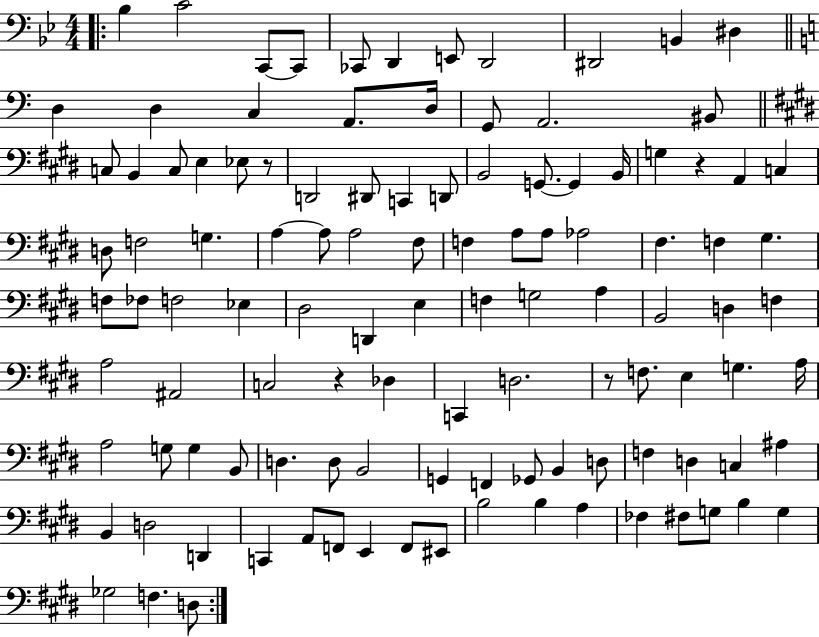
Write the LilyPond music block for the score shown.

{
  \clef bass
  \numericTimeSignature
  \time 4/4
  \key bes \major
  \repeat volta 2 { \bar ".|:" bes4 c'2 c,8~ c,8 | ces,8 d,4 e,8 d,2 | dis,2 b,4 dis4 | \bar "||" \break \key a \minor d4 d4 c4 a,8. d16 | g,8 a,2. bis,8 | \bar "||" \break \key e \major c8 b,4 c8 e4 ees8 r8 | d,2 dis,8 c,4 d,8 | b,2 g,8.~ g,4 b,16 | g4 r4 a,4 c4 | \break d8 f2 g4. | a4~ a8 a2 fis8 | f4 a8 a8 aes2 | fis4. f4 gis4. | \break f8 fes8 f2 ees4 | dis2 d,4 e4 | f4 g2 a4 | b,2 d4 f4 | \break a2 ais,2 | c2 r4 des4 | c,4 d2. | r8 f8. e4 g4. a16 | \break a2 g8 g4 b,8 | d4. d8 b,2 | g,4 f,4 ges,8 b,4 d8 | f4 d4 c4 ais4 | \break b,4 d2 d,4 | c,4 a,8 f,8 e,4 f,8 eis,8 | b2 b4 a4 | fes4 fis8 g8 b4 g4 | \break ges2 f4. d8 | }
}